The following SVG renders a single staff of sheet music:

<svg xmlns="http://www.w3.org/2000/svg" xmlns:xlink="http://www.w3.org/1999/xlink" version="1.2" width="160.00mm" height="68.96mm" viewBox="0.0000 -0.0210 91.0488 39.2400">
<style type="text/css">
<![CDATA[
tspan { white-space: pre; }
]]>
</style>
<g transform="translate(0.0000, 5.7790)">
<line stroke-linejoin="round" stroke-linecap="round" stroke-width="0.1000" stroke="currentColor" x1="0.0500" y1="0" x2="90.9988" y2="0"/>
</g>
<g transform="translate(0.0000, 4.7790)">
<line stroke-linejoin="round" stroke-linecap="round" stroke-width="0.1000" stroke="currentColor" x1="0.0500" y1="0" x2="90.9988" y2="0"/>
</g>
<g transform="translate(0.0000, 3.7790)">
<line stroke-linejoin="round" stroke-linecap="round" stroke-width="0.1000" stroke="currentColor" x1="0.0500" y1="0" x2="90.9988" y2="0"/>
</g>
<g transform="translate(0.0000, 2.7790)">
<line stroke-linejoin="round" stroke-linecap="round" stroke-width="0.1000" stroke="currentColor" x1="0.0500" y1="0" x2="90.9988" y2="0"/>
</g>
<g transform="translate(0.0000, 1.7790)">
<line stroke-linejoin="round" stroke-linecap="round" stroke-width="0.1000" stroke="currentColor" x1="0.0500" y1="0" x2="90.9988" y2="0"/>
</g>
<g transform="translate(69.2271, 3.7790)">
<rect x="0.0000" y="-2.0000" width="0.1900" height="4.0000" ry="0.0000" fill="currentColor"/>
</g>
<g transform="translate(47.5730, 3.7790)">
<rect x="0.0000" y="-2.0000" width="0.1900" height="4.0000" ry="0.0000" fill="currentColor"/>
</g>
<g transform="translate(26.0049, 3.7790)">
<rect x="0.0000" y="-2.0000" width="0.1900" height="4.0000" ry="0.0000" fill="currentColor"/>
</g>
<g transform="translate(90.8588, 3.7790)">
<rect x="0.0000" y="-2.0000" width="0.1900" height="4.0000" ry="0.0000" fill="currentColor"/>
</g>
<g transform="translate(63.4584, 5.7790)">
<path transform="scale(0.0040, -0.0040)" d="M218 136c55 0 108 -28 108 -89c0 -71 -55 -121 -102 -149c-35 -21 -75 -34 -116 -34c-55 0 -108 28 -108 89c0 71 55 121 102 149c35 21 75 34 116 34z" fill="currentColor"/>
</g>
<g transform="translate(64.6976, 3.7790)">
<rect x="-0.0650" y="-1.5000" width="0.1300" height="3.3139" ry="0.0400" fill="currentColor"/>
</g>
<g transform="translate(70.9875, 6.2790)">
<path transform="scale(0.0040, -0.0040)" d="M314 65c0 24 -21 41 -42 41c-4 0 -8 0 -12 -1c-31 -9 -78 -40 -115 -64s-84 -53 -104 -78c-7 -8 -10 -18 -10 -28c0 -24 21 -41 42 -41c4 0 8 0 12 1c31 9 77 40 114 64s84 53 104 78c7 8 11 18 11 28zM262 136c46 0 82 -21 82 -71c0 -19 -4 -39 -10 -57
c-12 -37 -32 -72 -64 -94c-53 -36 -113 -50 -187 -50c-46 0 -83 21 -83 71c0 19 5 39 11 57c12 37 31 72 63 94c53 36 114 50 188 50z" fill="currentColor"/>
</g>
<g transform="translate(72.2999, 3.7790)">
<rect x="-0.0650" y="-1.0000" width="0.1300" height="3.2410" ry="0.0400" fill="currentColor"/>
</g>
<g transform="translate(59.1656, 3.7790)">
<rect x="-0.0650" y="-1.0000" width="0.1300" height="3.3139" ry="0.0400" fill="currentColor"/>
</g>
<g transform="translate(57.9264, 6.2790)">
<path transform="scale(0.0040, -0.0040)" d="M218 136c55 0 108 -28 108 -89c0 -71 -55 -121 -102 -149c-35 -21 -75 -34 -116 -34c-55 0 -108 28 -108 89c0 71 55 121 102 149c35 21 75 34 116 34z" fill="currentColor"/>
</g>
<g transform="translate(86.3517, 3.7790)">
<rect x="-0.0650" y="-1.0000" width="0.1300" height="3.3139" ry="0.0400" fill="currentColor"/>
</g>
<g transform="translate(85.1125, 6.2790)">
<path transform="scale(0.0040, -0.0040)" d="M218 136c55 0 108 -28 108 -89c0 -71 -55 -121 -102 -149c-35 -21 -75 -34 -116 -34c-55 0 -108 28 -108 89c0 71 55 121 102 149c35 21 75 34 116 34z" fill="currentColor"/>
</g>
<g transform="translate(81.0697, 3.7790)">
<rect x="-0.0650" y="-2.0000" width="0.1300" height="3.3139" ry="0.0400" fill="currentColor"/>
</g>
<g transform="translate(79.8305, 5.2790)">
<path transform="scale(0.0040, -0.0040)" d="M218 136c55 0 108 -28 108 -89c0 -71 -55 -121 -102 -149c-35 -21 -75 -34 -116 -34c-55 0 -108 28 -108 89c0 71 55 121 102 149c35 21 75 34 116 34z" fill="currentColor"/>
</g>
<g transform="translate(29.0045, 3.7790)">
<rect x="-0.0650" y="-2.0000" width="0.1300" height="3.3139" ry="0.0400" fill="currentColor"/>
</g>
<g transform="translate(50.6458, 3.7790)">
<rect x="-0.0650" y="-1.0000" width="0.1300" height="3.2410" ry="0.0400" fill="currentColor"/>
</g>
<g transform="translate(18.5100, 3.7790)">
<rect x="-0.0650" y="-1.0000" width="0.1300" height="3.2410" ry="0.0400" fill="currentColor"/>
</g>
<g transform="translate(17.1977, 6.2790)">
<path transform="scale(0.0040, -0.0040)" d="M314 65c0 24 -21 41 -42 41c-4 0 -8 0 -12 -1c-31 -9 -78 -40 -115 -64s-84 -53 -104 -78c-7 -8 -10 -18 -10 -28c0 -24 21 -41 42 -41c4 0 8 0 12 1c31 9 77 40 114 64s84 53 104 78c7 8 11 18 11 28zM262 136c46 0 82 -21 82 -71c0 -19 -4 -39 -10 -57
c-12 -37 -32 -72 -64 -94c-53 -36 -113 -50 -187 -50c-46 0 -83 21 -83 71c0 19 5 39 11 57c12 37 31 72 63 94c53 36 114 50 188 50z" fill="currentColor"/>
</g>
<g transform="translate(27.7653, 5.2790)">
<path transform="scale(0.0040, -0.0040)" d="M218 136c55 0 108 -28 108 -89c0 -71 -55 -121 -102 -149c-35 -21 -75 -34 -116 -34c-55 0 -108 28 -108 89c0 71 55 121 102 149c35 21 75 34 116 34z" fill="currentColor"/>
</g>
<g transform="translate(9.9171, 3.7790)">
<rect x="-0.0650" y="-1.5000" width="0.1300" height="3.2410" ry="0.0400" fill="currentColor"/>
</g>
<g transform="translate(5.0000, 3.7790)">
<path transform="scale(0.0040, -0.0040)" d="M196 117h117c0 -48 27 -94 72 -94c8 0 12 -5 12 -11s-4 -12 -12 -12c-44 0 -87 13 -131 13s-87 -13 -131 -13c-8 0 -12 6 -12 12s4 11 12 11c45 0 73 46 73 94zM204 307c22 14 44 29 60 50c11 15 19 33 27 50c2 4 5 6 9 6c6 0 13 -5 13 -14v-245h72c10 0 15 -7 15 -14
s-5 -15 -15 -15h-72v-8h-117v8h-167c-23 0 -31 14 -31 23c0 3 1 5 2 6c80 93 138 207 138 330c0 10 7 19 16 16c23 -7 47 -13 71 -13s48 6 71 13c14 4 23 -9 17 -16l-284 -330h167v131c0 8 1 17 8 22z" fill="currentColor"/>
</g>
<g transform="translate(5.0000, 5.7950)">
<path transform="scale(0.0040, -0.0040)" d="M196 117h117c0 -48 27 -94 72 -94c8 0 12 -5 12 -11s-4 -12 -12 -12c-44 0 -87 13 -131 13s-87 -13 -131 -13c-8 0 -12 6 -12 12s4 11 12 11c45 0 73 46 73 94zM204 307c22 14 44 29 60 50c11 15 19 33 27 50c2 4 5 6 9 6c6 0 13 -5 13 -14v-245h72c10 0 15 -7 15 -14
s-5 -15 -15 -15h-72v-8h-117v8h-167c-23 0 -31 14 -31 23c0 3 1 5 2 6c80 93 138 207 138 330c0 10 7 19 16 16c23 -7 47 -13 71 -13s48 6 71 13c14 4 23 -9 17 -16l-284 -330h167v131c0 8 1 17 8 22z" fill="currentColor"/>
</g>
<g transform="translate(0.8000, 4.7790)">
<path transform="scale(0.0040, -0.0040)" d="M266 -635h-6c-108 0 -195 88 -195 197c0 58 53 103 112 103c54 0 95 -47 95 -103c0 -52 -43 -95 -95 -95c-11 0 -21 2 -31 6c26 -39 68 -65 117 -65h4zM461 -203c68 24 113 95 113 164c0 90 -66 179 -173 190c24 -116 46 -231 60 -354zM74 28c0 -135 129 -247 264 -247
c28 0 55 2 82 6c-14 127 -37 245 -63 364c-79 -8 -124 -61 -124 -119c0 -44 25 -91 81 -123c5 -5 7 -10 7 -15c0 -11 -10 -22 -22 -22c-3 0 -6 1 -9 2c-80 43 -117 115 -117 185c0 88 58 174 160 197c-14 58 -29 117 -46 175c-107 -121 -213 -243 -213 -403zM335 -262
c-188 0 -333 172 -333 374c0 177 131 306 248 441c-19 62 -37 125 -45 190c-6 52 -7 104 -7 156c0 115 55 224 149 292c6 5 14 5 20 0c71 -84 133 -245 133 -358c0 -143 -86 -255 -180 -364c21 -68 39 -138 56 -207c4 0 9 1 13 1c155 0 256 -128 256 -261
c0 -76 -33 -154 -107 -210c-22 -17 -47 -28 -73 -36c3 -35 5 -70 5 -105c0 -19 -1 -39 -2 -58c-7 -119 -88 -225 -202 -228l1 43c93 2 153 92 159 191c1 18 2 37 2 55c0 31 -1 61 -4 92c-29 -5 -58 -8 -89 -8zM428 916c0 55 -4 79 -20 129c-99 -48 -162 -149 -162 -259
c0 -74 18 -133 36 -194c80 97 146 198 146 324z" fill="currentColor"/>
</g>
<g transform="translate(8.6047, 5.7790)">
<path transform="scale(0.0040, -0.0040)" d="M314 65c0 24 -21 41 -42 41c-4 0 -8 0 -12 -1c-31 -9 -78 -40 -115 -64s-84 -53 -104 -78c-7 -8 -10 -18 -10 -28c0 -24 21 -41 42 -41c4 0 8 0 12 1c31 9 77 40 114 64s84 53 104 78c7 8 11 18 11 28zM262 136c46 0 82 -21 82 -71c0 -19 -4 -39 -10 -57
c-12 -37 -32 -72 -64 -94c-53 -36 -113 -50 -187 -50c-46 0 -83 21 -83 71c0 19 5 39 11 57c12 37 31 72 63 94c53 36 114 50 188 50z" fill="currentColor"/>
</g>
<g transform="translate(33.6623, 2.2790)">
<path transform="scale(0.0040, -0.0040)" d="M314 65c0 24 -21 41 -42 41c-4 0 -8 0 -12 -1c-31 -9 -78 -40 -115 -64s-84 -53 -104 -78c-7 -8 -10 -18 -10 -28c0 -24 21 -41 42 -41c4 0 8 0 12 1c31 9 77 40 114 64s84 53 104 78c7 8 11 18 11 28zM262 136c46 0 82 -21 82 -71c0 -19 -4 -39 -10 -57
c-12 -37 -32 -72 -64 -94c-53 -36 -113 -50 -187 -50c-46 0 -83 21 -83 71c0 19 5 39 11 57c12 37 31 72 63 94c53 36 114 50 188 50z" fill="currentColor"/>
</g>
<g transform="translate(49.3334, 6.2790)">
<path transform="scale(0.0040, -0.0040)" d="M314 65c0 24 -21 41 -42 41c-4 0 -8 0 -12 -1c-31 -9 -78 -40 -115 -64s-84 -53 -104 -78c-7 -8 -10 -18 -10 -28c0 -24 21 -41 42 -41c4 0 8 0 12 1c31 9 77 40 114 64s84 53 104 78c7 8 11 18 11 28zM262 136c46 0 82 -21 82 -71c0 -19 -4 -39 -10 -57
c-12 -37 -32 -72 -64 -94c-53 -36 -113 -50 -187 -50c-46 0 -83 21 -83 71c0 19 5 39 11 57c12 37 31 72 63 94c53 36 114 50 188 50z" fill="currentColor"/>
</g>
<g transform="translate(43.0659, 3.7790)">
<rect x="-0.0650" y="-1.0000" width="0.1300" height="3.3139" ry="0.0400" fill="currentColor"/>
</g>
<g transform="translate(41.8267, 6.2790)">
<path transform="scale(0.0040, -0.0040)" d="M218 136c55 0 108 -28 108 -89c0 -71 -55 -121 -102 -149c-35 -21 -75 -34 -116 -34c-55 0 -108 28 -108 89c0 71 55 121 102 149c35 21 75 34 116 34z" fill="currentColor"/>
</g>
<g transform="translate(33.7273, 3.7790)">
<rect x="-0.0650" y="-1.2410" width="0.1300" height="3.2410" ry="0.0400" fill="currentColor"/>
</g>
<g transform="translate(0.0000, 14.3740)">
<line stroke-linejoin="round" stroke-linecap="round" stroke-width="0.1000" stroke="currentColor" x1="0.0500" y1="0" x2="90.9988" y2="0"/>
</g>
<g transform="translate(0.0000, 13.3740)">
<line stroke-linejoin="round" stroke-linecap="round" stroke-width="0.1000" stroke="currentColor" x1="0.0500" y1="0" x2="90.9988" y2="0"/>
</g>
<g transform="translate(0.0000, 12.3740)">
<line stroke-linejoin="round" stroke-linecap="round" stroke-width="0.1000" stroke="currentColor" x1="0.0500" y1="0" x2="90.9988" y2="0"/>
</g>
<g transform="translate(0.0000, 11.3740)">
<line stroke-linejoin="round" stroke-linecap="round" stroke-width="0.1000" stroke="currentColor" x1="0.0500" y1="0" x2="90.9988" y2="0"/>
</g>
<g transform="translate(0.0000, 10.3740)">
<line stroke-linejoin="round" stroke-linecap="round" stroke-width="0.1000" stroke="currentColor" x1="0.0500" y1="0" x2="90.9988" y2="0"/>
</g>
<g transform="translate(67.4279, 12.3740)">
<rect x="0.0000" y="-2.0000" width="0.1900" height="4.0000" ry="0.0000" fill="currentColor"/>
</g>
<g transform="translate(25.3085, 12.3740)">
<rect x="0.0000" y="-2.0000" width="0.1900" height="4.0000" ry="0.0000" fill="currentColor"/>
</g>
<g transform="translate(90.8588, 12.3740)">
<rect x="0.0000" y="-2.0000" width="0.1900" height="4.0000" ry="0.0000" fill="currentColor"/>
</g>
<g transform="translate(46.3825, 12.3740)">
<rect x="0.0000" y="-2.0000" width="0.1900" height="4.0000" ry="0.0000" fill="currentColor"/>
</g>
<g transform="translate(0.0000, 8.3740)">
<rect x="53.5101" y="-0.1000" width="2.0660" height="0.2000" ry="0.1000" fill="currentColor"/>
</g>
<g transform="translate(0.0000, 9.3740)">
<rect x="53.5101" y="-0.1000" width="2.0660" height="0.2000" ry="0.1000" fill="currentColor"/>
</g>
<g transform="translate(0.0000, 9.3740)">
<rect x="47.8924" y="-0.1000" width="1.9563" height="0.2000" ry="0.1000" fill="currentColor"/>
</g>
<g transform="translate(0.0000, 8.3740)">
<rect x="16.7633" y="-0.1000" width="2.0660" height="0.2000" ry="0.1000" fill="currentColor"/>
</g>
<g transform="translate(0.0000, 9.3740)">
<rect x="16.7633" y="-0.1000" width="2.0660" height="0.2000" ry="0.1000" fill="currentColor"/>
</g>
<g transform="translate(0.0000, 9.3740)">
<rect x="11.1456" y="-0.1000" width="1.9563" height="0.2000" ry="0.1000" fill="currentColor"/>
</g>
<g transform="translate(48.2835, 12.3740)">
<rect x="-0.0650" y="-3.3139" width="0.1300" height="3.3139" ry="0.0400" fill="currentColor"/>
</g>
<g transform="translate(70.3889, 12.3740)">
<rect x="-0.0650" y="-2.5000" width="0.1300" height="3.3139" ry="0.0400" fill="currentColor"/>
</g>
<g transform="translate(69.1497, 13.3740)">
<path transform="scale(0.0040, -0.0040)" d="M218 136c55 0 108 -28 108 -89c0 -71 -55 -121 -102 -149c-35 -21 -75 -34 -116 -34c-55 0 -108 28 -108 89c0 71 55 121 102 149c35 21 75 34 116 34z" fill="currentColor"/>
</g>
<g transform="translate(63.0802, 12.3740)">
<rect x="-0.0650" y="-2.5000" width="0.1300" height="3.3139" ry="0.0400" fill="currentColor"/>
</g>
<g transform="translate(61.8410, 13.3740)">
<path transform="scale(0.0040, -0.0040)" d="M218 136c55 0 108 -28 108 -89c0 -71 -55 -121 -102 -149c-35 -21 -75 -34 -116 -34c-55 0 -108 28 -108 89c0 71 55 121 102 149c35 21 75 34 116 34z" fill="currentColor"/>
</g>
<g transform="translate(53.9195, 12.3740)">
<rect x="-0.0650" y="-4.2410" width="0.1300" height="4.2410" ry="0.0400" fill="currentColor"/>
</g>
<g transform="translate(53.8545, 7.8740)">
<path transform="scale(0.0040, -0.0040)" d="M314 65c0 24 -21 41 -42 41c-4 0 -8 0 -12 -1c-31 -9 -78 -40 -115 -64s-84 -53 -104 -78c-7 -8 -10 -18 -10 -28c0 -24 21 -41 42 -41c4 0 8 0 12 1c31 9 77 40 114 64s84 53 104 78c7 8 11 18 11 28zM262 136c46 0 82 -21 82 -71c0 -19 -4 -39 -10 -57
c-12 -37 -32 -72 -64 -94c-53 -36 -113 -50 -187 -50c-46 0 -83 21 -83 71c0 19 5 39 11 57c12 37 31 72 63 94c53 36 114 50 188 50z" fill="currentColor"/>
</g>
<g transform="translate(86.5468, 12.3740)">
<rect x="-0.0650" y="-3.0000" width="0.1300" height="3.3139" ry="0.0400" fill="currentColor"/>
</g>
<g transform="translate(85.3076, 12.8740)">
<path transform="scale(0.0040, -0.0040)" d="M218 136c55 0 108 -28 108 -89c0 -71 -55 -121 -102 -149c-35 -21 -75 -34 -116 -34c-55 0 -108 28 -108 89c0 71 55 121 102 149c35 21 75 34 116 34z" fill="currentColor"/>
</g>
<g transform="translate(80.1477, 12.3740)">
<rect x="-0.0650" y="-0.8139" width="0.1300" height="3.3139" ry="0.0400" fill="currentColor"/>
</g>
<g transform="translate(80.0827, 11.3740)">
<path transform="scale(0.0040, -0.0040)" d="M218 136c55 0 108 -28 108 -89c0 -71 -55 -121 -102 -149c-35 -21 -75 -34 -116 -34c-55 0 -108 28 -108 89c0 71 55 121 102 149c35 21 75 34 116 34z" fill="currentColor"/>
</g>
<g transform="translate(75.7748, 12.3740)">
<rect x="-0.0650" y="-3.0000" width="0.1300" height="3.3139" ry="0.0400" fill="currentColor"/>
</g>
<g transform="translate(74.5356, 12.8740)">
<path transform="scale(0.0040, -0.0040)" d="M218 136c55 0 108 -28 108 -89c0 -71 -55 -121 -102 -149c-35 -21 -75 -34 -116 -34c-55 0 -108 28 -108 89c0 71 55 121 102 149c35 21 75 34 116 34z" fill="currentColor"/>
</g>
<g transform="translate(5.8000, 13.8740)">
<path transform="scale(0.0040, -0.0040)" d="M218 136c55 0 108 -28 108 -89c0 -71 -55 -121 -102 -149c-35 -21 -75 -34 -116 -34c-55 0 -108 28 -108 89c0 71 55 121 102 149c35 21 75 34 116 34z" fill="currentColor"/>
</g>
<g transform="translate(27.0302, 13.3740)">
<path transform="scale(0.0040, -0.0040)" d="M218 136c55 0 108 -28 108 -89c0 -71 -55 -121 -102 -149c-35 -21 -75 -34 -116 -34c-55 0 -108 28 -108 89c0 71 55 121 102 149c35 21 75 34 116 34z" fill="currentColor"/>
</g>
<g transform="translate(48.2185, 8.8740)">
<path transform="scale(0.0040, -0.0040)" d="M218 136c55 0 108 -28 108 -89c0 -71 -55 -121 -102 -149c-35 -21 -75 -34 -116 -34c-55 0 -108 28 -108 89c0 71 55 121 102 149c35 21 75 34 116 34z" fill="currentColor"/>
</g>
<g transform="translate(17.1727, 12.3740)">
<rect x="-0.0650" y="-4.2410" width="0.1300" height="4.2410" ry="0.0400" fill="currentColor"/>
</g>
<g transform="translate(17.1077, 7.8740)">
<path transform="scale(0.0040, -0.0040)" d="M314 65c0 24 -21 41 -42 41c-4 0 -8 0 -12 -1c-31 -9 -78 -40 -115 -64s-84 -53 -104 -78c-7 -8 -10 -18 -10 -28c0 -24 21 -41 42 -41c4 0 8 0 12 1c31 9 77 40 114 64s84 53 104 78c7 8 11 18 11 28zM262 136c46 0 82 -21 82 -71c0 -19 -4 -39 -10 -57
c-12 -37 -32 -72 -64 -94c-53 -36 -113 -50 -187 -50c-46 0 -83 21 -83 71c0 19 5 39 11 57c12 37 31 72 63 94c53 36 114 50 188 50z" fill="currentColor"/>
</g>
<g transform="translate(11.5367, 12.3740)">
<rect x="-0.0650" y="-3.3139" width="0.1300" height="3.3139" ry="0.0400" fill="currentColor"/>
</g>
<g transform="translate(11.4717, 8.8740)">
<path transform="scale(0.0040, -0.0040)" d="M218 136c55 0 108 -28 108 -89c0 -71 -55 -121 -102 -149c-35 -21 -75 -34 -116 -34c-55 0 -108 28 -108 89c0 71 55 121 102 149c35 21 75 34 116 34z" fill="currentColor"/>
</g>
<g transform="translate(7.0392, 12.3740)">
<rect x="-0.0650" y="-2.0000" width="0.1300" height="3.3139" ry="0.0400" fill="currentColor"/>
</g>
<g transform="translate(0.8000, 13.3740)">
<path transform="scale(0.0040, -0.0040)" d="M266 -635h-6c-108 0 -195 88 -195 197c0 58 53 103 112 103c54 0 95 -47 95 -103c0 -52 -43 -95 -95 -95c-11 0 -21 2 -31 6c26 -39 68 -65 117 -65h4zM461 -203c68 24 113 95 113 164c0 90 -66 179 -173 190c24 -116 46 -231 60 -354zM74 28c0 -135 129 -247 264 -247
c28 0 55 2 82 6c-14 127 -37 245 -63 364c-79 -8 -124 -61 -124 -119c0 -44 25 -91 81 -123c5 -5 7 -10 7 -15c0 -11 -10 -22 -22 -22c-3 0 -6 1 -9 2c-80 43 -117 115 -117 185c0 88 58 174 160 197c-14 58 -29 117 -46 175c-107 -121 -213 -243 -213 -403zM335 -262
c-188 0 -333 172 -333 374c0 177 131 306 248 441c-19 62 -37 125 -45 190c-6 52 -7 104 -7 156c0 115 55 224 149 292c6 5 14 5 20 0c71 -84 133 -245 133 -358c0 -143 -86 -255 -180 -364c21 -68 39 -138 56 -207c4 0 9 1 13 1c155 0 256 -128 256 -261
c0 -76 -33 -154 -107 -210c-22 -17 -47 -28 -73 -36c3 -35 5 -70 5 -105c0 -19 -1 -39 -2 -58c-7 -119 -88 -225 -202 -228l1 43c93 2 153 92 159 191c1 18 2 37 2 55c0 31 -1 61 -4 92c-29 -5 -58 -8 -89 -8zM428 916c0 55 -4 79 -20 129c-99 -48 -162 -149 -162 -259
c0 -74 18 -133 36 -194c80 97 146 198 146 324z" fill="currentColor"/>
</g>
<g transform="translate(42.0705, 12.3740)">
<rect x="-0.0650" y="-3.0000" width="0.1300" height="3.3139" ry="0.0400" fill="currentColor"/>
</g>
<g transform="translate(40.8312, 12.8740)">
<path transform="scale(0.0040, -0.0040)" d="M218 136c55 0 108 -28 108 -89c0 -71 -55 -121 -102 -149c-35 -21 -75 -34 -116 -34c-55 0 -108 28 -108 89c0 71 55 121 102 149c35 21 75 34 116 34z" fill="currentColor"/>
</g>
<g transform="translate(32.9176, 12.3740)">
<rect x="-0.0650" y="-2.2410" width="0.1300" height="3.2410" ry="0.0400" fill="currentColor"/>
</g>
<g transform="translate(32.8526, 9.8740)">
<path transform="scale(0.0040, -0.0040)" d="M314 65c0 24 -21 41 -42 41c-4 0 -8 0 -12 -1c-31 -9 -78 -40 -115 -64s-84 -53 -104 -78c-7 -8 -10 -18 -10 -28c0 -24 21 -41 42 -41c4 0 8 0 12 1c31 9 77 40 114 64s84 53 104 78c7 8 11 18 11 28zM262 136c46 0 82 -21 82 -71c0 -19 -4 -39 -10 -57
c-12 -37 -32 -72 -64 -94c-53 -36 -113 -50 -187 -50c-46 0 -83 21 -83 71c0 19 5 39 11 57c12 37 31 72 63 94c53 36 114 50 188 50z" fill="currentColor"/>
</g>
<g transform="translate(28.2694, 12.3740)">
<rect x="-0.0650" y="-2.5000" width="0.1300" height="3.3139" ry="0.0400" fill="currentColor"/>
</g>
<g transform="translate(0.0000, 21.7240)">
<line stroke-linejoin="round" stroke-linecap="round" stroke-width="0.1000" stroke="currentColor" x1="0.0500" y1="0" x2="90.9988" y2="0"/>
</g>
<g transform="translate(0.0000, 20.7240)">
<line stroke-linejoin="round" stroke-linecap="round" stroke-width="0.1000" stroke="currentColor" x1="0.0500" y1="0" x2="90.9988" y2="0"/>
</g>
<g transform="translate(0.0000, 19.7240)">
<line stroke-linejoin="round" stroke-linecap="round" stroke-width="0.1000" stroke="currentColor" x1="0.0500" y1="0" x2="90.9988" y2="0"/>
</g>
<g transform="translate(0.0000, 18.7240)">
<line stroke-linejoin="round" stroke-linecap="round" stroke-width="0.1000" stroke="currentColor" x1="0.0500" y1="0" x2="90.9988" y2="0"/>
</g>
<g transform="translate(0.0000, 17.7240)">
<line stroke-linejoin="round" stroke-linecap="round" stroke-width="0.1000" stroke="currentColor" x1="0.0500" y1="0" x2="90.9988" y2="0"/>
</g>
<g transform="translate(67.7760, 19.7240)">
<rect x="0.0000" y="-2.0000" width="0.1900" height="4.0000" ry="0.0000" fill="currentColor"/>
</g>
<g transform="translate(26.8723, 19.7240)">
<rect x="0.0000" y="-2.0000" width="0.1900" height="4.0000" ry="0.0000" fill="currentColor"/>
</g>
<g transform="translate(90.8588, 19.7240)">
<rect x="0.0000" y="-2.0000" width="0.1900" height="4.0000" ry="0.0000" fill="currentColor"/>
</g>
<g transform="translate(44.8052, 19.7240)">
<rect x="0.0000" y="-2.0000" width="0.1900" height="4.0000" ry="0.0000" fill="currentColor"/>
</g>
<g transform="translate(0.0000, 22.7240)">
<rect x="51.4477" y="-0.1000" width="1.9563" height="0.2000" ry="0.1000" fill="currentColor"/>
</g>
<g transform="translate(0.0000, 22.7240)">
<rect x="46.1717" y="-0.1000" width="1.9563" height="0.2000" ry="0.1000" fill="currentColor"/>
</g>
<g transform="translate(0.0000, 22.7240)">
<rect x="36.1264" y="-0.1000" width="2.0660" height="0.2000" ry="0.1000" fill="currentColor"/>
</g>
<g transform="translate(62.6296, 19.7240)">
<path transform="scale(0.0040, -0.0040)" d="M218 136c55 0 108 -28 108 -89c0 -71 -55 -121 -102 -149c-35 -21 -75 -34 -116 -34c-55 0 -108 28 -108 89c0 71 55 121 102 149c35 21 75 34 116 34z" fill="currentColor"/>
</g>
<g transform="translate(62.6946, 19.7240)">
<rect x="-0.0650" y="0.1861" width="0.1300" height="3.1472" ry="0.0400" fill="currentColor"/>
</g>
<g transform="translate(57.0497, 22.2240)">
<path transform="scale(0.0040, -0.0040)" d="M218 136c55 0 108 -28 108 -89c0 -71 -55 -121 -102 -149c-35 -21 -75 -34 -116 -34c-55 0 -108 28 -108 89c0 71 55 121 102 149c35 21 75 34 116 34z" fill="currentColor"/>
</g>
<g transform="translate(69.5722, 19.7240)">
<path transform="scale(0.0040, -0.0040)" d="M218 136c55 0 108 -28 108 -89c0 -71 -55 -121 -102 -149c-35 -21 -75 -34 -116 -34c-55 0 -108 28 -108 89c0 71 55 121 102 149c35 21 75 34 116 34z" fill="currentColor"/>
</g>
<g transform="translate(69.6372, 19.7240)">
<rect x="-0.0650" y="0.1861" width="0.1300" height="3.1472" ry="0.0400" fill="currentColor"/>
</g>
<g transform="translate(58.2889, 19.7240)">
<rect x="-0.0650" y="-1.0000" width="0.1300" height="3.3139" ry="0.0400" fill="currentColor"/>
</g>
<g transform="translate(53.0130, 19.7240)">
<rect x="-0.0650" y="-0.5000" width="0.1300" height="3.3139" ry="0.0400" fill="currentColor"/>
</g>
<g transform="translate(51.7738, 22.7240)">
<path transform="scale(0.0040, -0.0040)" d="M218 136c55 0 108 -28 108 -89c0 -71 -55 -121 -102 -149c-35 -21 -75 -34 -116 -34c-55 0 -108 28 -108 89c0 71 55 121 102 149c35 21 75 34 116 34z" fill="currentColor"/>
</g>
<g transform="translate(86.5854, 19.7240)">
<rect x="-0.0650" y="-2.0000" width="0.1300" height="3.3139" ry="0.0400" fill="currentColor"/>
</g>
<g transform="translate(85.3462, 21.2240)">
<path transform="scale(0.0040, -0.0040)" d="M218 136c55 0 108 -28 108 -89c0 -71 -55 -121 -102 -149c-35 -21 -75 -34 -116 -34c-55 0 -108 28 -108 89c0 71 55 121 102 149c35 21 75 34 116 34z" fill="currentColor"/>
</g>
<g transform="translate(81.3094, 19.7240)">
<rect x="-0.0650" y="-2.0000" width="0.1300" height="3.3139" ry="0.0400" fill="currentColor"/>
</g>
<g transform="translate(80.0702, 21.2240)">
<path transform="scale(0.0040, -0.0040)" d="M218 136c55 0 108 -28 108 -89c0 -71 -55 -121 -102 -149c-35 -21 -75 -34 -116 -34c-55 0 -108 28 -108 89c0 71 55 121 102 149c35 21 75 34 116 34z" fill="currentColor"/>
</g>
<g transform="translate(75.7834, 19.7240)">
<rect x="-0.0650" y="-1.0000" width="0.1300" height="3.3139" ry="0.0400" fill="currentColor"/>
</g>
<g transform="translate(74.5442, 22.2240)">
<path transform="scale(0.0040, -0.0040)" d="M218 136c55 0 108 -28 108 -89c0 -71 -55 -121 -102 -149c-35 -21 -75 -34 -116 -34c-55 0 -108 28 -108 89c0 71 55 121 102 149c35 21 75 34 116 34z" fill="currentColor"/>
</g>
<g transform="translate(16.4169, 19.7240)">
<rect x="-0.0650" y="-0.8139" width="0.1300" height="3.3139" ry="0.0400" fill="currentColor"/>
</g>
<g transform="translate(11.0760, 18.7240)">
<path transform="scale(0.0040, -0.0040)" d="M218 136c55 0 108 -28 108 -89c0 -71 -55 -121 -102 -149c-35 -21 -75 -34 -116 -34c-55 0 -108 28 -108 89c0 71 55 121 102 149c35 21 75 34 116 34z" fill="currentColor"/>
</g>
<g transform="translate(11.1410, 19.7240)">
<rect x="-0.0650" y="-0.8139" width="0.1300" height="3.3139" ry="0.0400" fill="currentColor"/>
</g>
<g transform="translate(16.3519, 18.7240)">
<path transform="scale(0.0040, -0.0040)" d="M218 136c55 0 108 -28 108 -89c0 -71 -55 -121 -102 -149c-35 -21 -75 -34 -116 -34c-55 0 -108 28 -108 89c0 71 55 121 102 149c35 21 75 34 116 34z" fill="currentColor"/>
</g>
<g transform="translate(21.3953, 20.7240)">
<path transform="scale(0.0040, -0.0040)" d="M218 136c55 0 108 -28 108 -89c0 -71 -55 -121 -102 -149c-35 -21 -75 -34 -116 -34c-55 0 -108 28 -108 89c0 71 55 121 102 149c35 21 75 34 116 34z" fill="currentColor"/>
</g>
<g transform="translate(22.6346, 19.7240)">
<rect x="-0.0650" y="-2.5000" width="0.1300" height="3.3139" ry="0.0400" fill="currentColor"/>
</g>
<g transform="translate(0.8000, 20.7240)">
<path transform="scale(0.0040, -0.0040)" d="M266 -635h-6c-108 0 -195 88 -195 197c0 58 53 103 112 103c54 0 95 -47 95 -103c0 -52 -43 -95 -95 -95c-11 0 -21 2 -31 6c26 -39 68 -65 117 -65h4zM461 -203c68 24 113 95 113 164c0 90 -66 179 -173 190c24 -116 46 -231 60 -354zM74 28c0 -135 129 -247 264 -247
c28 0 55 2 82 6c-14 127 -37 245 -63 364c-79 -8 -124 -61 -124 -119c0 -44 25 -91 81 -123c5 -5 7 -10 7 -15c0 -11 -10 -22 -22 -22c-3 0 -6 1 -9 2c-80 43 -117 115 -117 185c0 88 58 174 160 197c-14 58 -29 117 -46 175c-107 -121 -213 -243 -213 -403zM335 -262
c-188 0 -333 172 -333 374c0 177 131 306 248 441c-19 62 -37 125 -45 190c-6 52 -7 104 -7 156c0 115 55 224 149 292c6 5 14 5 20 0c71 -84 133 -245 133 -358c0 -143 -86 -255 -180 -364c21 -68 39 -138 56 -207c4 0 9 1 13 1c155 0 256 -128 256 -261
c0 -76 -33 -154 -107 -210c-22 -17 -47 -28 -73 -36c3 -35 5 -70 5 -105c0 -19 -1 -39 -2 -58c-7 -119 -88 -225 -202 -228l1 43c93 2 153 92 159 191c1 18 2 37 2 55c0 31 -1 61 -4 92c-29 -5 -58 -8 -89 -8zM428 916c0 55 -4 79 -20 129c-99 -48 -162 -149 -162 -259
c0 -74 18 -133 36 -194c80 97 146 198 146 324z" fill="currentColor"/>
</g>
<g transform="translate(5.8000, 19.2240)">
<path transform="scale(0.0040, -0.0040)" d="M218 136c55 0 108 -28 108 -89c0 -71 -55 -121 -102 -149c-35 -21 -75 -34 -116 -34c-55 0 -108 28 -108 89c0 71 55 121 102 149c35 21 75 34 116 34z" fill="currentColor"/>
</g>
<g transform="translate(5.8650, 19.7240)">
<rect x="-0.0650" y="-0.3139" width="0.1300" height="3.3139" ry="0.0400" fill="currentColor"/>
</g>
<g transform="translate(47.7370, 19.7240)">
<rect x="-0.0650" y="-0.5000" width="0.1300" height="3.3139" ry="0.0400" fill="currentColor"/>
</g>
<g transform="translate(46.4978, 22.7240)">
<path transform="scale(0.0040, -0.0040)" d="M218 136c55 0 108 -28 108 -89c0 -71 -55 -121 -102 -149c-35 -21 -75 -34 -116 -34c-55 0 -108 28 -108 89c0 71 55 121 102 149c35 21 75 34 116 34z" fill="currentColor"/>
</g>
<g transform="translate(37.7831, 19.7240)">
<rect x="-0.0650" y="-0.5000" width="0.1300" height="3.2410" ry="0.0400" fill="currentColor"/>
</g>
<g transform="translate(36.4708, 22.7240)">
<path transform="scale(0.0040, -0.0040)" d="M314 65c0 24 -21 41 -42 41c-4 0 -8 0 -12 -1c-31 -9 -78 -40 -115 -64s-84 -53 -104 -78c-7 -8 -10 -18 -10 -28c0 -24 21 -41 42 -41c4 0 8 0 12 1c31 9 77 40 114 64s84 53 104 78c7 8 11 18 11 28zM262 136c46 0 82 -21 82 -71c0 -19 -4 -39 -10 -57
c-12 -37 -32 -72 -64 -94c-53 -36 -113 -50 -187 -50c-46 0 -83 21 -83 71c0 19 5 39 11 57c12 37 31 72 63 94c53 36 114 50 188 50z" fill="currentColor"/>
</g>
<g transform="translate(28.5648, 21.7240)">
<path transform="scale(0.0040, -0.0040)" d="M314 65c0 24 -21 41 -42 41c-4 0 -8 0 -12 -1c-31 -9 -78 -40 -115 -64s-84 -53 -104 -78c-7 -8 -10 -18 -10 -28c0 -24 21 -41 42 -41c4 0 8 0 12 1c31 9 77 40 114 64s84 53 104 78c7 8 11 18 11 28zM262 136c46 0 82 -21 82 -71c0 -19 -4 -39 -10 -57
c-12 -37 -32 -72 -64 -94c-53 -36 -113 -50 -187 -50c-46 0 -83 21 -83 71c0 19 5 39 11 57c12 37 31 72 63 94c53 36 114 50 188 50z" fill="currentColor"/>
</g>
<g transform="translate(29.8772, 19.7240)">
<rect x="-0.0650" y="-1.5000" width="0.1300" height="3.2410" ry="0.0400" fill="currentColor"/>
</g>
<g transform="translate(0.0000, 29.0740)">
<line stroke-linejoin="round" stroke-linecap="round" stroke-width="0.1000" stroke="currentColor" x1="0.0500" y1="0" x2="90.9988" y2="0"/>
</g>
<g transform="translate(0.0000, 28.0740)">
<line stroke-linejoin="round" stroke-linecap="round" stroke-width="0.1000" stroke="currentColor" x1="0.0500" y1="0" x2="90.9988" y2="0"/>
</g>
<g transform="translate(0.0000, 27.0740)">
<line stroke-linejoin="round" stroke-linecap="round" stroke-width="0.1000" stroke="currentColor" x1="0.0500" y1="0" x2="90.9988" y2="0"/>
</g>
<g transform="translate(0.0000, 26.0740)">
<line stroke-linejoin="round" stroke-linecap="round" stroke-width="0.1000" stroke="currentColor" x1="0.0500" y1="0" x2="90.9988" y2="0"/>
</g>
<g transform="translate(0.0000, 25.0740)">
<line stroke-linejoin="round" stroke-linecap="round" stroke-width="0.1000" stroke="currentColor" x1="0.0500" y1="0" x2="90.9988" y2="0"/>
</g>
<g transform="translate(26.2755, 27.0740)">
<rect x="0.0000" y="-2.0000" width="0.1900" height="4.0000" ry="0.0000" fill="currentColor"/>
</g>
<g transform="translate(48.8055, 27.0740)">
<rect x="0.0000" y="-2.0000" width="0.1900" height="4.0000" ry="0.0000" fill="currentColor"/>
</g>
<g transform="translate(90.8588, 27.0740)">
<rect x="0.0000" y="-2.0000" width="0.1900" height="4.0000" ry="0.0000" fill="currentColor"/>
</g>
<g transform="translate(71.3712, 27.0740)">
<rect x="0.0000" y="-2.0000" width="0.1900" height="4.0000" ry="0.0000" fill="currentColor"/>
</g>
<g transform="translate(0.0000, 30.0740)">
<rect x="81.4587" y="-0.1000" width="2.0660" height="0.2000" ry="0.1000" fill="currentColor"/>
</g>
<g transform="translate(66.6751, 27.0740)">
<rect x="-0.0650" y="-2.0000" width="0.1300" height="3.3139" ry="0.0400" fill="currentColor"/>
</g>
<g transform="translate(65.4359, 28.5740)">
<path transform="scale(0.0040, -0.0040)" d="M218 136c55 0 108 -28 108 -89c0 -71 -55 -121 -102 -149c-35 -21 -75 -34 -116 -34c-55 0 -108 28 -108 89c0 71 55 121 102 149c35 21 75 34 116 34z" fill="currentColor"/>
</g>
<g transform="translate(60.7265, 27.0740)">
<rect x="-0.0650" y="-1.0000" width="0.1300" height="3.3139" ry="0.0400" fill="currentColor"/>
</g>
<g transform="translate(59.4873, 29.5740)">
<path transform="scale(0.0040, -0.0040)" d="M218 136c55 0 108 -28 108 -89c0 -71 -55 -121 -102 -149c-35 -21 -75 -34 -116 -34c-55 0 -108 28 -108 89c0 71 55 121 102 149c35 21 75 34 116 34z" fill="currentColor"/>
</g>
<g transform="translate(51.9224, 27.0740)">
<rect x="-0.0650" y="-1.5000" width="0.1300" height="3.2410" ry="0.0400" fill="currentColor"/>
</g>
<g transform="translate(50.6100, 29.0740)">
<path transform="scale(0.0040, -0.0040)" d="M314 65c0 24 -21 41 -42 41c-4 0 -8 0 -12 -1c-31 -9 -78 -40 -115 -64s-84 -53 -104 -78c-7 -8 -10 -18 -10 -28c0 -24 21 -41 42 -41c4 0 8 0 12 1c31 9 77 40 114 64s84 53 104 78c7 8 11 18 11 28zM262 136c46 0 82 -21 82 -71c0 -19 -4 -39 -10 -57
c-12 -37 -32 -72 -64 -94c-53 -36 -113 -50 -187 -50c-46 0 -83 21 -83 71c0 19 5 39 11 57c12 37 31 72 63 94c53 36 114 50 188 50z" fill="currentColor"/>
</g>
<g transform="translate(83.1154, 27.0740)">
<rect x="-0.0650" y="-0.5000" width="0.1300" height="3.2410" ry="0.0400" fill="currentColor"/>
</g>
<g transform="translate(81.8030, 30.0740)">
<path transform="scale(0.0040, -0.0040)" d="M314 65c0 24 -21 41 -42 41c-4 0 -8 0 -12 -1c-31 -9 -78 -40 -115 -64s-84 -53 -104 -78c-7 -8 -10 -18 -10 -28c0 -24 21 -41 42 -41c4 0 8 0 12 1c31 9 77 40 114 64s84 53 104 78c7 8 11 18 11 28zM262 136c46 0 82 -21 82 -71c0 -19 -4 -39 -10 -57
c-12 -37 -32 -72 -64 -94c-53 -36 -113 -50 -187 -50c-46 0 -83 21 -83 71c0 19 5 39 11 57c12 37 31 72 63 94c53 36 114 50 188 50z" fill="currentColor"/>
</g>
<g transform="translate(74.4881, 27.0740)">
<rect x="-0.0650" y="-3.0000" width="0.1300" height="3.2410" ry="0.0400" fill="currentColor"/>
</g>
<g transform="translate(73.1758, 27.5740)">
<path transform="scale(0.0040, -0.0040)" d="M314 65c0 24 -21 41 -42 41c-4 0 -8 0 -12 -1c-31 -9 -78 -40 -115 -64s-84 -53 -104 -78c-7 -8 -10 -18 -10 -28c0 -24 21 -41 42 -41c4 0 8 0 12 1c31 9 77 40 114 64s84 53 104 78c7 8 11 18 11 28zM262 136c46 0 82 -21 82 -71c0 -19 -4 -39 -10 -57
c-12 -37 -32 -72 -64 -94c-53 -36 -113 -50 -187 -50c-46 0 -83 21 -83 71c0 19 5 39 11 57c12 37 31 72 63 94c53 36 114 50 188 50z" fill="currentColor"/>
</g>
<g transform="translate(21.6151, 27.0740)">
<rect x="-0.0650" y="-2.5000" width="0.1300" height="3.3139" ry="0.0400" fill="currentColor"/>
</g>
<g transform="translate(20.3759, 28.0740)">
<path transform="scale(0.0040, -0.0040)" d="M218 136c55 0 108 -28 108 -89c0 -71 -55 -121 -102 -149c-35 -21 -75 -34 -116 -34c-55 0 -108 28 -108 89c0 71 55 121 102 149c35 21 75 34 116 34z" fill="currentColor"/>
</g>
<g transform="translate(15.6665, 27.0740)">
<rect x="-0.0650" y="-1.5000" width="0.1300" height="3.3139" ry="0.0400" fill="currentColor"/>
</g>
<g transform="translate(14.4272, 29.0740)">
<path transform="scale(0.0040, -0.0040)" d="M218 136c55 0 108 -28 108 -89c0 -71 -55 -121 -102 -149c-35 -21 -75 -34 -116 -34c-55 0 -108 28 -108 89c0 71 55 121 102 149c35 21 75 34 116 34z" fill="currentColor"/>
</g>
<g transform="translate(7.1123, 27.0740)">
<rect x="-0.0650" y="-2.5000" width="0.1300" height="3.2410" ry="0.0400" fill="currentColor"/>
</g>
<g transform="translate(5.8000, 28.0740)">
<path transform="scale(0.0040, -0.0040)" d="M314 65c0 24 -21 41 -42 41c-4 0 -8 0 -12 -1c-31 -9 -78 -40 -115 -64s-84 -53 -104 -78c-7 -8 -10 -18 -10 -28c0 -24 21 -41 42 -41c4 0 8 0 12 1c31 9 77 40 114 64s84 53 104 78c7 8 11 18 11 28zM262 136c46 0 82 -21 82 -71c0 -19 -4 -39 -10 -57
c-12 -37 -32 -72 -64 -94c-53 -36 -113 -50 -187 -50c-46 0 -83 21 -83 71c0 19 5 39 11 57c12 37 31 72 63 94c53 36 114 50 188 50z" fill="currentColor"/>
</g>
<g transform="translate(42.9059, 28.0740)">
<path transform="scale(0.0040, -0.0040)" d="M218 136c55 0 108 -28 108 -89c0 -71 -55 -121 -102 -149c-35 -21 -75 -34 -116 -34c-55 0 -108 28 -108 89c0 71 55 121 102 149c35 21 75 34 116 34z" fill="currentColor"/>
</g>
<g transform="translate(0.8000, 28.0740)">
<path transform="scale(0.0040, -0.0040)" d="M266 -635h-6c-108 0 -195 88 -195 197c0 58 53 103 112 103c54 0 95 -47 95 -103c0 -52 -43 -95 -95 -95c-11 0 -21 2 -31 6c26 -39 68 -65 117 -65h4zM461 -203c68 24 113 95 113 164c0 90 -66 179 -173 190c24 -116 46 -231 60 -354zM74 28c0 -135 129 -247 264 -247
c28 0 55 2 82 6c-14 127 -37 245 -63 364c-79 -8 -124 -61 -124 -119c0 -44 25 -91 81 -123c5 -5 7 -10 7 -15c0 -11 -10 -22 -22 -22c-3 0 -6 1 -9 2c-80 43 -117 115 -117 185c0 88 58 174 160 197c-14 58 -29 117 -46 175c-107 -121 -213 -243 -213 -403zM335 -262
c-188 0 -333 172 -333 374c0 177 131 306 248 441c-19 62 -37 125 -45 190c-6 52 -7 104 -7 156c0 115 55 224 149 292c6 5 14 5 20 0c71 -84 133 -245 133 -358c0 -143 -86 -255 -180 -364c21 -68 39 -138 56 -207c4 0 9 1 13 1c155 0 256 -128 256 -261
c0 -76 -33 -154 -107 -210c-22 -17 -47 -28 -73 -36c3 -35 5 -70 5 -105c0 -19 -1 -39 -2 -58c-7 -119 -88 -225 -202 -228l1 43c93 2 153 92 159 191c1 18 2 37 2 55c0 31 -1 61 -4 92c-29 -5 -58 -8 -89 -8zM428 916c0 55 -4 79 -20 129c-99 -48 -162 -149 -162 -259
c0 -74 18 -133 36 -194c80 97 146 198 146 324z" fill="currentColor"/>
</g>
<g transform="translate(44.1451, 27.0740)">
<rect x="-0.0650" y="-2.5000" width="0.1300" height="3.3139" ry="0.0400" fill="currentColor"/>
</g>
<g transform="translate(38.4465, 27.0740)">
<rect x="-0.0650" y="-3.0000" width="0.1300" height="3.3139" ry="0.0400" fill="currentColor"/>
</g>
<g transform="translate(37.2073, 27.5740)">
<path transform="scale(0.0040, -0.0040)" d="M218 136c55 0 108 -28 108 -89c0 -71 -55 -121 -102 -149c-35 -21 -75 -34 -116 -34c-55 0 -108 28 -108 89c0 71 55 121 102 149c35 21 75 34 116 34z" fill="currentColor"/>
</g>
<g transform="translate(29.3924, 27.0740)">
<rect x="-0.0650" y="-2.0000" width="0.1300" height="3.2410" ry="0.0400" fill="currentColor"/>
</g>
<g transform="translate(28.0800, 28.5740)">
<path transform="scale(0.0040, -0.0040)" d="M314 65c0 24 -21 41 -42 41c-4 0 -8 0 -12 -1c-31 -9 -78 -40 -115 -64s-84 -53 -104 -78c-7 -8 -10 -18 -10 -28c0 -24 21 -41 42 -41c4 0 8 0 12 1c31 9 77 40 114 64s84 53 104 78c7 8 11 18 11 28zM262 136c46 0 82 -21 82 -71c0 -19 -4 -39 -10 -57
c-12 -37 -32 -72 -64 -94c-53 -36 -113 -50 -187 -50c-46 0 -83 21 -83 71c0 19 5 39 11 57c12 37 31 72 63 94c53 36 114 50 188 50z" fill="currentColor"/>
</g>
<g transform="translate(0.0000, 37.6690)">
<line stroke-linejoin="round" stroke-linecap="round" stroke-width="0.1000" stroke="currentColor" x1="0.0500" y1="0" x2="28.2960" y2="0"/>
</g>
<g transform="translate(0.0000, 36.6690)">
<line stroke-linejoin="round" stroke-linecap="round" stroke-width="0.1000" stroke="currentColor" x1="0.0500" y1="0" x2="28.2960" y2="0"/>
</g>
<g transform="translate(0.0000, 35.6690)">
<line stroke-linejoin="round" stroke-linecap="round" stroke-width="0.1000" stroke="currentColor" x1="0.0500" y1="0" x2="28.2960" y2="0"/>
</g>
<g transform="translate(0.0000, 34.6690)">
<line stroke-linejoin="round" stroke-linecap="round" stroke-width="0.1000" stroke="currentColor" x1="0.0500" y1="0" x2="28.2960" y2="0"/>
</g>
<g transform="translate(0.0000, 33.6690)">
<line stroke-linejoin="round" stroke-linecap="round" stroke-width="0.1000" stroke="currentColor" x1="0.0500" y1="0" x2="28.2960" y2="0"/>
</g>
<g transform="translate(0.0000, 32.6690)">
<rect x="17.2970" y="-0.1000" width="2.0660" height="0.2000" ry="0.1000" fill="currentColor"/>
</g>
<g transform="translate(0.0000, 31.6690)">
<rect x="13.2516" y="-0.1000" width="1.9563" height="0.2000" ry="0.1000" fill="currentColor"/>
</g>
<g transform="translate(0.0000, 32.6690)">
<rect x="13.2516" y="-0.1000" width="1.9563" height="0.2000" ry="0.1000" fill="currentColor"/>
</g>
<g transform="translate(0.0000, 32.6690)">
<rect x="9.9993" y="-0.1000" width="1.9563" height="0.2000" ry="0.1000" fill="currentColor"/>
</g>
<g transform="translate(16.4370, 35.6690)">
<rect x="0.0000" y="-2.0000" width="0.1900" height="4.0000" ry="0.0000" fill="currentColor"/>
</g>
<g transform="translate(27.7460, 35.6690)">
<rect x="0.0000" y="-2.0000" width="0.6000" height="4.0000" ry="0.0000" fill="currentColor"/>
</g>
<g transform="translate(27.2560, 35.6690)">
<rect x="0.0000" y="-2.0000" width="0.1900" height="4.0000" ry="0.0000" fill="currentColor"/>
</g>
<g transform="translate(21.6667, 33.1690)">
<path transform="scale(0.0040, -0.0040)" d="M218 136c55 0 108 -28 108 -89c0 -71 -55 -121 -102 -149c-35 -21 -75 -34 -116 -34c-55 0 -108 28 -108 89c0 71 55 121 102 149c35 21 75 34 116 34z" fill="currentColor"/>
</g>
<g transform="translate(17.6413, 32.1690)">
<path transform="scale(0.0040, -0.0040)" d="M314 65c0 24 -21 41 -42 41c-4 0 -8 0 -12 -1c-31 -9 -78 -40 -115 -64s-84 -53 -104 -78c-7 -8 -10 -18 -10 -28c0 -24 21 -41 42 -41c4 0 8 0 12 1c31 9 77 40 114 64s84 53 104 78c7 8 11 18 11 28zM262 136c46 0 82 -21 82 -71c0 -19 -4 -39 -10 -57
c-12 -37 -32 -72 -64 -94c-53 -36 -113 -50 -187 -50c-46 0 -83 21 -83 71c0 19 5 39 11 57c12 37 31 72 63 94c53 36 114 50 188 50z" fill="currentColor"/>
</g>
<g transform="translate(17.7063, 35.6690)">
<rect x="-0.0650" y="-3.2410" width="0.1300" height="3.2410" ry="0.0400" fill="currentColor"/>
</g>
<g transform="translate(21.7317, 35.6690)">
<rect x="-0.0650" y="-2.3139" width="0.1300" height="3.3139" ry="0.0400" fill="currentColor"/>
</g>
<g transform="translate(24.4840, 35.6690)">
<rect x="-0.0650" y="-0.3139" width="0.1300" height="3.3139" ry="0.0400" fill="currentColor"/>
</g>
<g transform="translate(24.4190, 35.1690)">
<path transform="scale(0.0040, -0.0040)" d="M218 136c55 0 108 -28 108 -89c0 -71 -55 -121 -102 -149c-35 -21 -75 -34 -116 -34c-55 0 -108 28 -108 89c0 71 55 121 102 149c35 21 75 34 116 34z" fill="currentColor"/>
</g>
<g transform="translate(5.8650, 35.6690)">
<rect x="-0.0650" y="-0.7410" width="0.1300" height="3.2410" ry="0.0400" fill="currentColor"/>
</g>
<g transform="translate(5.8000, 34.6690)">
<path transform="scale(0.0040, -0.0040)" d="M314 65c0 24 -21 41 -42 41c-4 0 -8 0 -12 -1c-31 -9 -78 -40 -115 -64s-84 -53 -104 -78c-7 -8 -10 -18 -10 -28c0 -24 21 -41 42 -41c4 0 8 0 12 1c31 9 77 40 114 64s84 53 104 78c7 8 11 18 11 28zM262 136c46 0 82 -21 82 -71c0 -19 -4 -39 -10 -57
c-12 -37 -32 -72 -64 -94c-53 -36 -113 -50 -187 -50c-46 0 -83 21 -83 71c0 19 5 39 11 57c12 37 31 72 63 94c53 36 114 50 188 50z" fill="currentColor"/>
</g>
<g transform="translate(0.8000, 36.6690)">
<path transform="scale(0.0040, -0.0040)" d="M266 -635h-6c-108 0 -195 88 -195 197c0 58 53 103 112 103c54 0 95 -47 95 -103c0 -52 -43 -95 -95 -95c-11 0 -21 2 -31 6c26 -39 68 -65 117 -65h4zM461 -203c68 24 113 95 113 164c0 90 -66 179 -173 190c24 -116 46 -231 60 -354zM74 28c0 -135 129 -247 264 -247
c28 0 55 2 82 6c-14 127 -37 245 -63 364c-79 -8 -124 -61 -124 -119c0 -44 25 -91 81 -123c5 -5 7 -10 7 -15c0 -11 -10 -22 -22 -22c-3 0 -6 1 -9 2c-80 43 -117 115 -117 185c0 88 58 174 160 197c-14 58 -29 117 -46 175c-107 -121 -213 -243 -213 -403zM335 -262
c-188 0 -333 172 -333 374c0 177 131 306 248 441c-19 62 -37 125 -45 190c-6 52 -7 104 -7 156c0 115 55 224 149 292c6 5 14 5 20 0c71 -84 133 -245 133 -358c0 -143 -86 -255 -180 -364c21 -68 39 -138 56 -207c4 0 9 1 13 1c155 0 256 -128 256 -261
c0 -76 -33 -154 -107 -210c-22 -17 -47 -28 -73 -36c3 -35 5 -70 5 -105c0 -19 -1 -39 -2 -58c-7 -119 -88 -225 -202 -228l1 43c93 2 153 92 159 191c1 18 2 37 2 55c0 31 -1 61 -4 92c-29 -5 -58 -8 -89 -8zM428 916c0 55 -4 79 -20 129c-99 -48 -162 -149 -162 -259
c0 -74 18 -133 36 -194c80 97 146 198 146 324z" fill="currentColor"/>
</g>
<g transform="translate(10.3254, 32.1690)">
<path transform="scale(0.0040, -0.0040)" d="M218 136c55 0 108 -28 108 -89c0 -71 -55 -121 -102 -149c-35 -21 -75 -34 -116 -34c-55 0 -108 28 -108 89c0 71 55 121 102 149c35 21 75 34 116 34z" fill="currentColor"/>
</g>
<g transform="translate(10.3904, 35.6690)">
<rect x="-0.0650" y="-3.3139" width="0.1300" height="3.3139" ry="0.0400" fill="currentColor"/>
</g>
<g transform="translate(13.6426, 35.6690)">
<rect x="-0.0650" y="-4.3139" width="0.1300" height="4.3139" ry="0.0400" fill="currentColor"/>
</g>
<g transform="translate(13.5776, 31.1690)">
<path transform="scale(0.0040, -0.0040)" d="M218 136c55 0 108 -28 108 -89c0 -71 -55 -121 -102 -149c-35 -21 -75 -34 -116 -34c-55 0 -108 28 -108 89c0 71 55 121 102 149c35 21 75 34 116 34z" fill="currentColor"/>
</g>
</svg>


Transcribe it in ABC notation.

X:1
T:
M:4/4
L:1/8
K:C
E4 D4 | F2 e4 D2 | D4 D2 E2 | D4 F2 D2 |
F2 b2 d'4 | G2 g4 A2 | b2 d'4 G2 | G2 A2 d2 A2 |
c2 d2 d2 G2 | E4 C4 | C2 C2 D2 B2 | B2 D2 F2 F2 |
G4 E2 G2 | F4 A2 G2 | E4 D2 F2 | A4 C4 |
d4 b2 d'2 | b4 g2 c2 |]